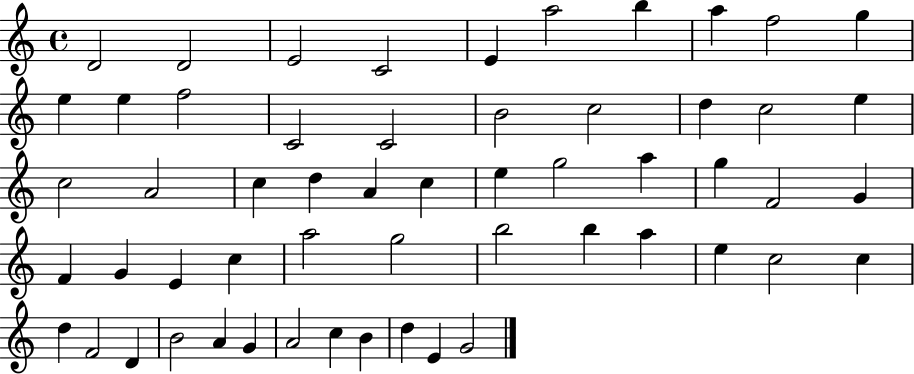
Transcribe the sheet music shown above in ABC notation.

X:1
T:
M:C
L:1/8
K:C
D4 D4 | E4 C4 | E2 a4 b2 | a2 f4 g2 |
e2 e2 f4 | C4 C4 | B4 c4 | d2 c4 e2 |
c4 A4 | c2 d2 A2 c2 | e2 g4 a2 | g2 F4 G2 |
F2 G2 E2 c2 | a4 g4 | b4 b2 a2 | e2 c4 c2 |
d2 F4 D2 | B4 A2 G2 | A4 c2 B2 | d2 E2 G4 |]